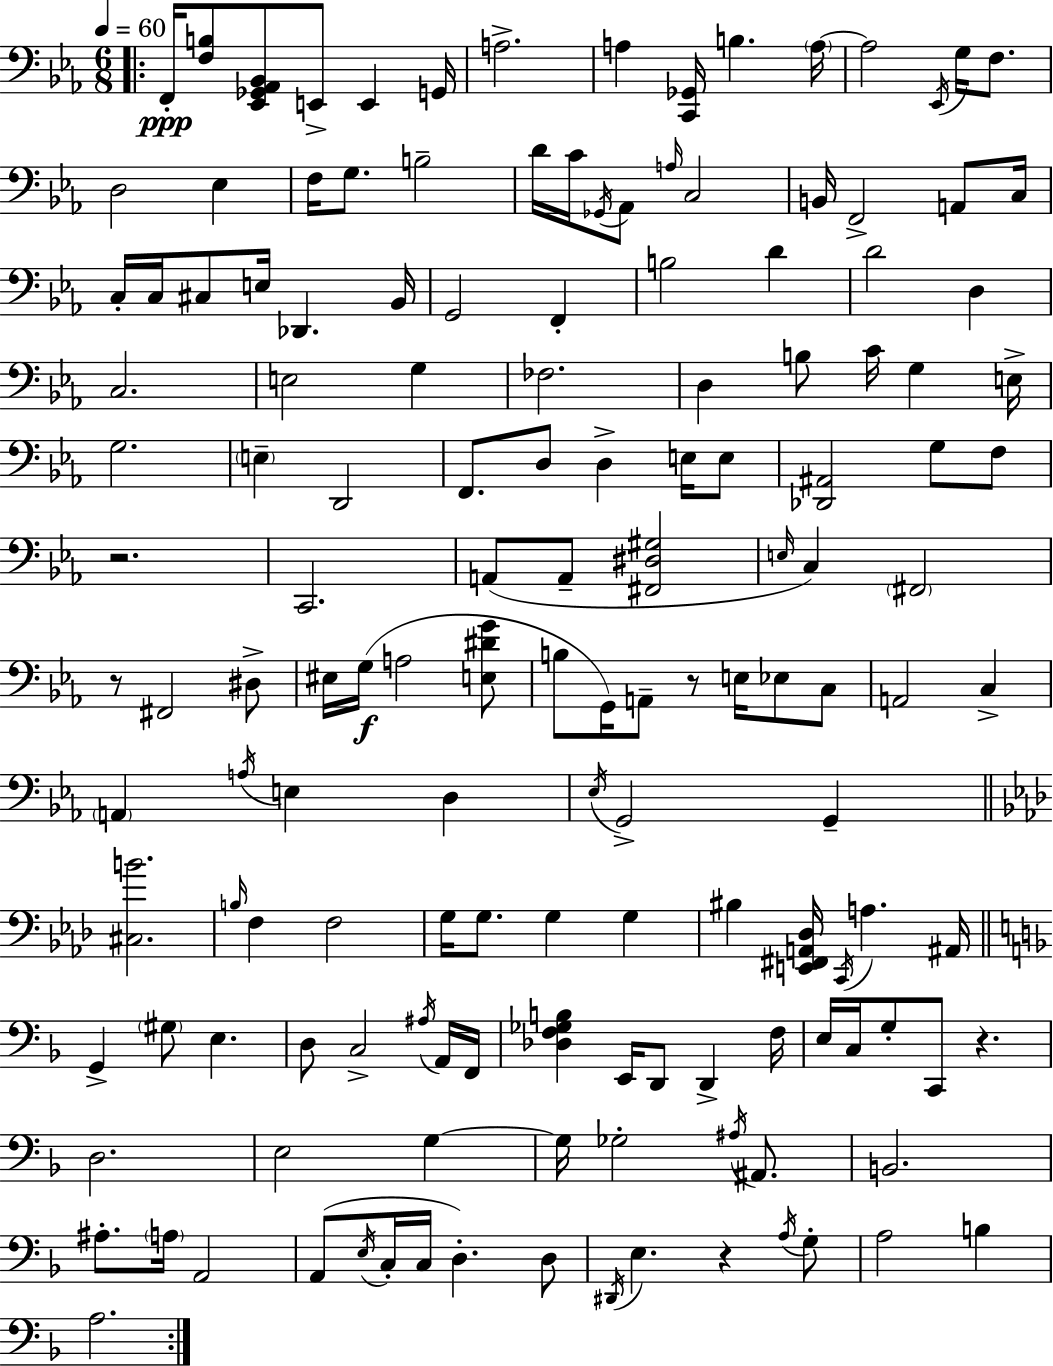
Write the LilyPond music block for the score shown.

{
  \clef bass
  \numericTimeSignature
  \time 6/8
  \key c \minor
  \tempo 4 = 60
  \repeat volta 2 { \bar ".|:" f,16-.\ppp <f b>8 <ees, ges, aes, bes,>8 e,8-> e,4 g,16 | a2.-> | a4 <c, ges,>16 b4. \parenthesize a16~ | a2 \acciaccatura { ees,16 } g16 f8. | \break d2 ees4 | f16 g8. b2-- | d'16 c'16 \acciaccatura { ges,16 } aes,8 \grace { a16 } c2 | b,16 f,2-> a,8 c16 | \break c16-. c16 cis8 e16 des,4. bes,16 | g,2 f,4-. | b2 d'4 | d'2 d4 | \break c2. | e2 g4 | fes2. | d4 b8 c'16 g4 e16-> | \break g2. | \parenthesize e4-- d,2 | f,8. d8 d4-> e16 e8 | <des, ais,>2 g8 f8 | \break r2. | c,2. | a,8( a,8-- <fis, dis gis>2 | \grace { e16 } c4) \parenthesize fis,2 | \break r8 fis,2 dis8-> | eis16 g16(\f a2 <e dis' g'>8 | b8 g,16) a,8-- r8 e16 ees8 c8 | a,2 c4-> | \break \parenthesize a,4 \acciaccatura { a16 } e4 d4 | \acciaccatura { ees16 } g,2-> g,4-- | \bar "||" \break \key aes \major <cis b'>2. | \grace { b16 } f4 f2 | g16 g8. g4 g4 | bis4 <e, fis, a, des>16 \acciaccatura { c,16 } a4. ais,16 | \break \bar "||" \break \key f \major g,4-> \parenthesize gis8 e4. | d8 c2-> \acciaccatura { ais16 } a,16 f,16 | <des f ges b>4 e,16 d,8 d,4-> f16 | e16 c16 g8-. c,8 r4. | \break d2. | e2 g4~ | g16 ges2-. \acciaccatura { ais16 } ais,8. | b,2. | \break ais8.-. \parenthesize a16 a,2 | a,8( \acciaccatura { e16 } c16-. c16 d4.-.) d8 | \acciaccatura { dis,16 } e4. r4 \acciaccatura { a16 } g8-. | a2 b4 | \break a2. | }
}